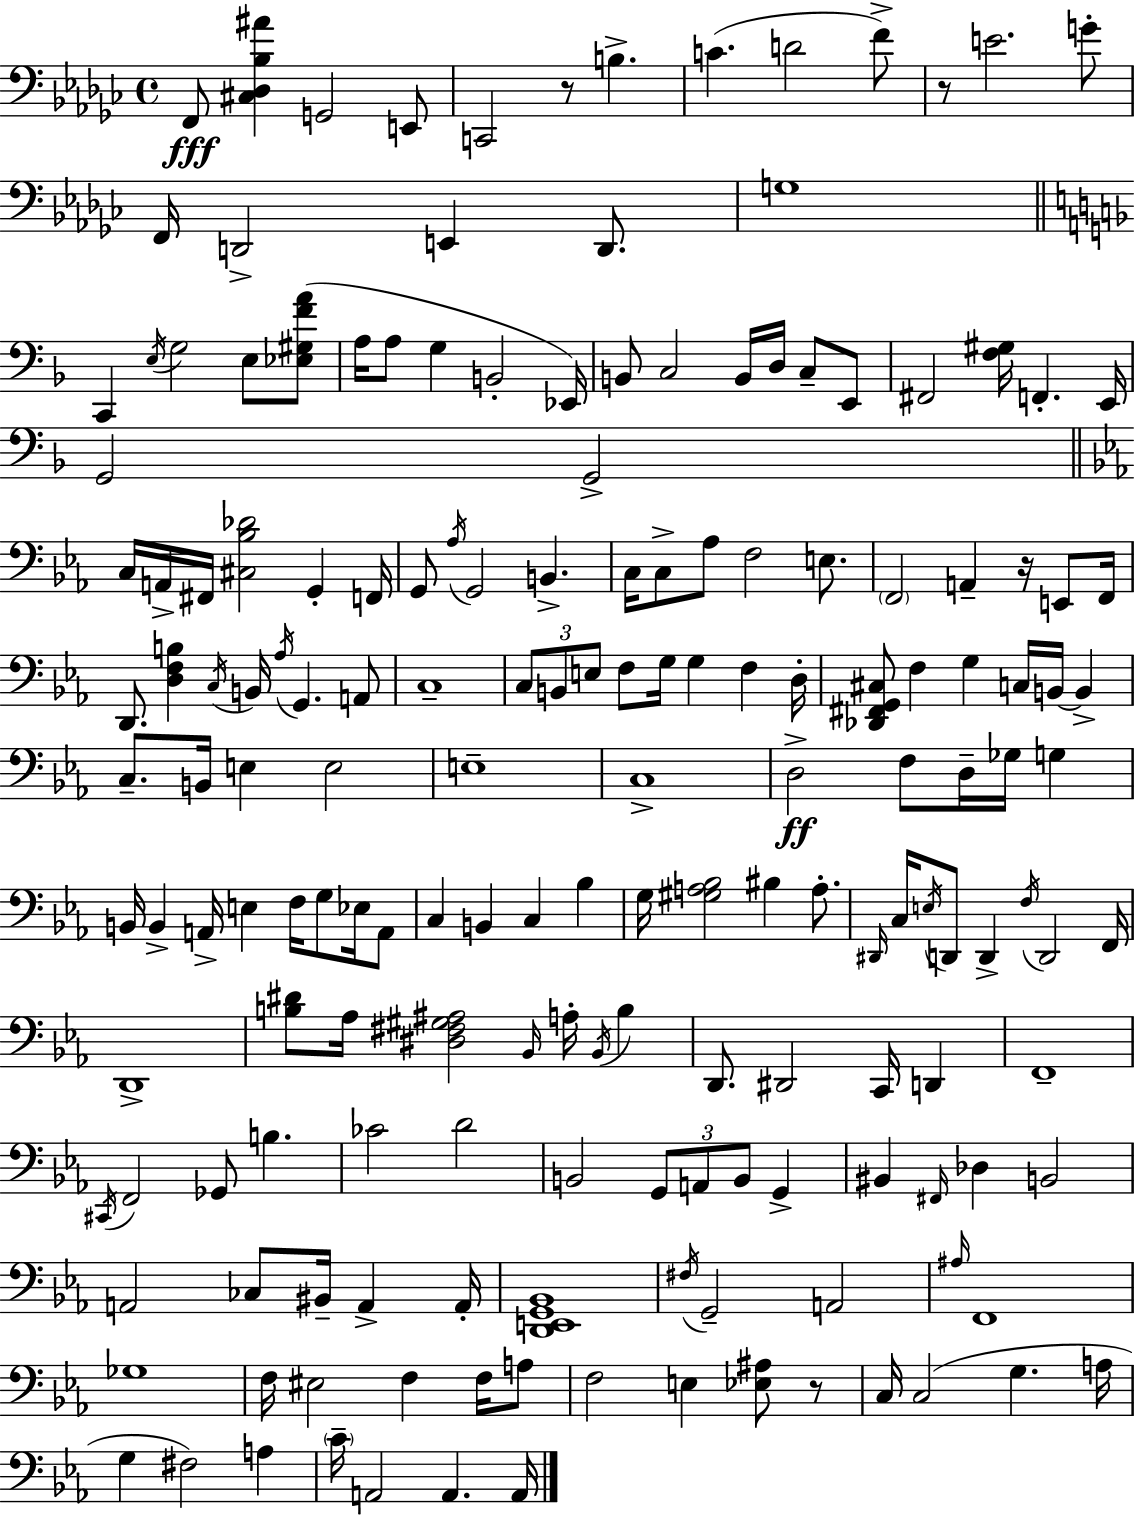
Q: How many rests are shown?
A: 4